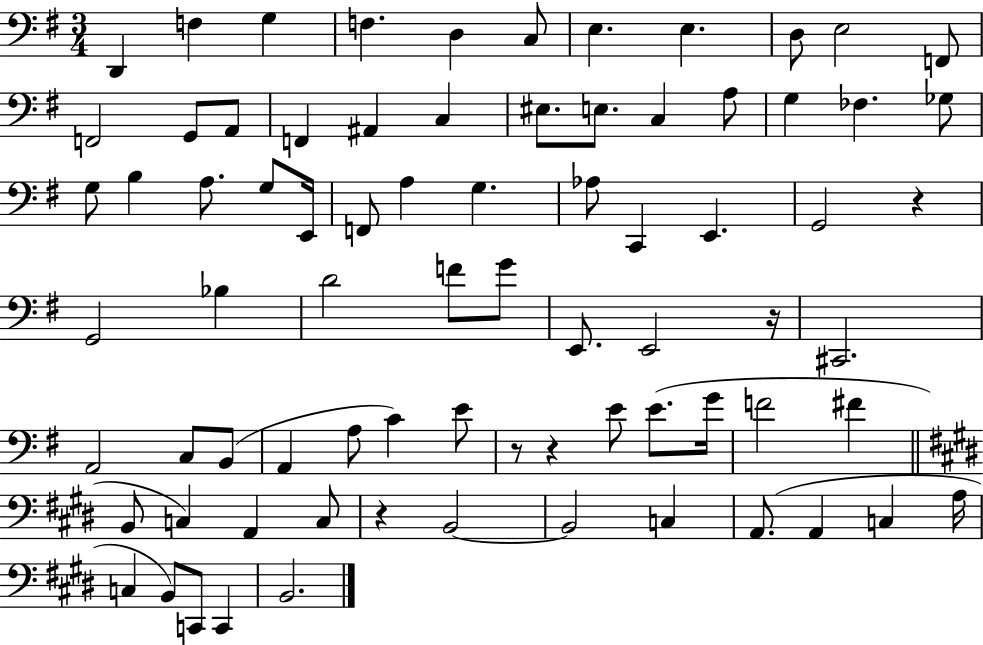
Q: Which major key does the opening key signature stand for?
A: G major